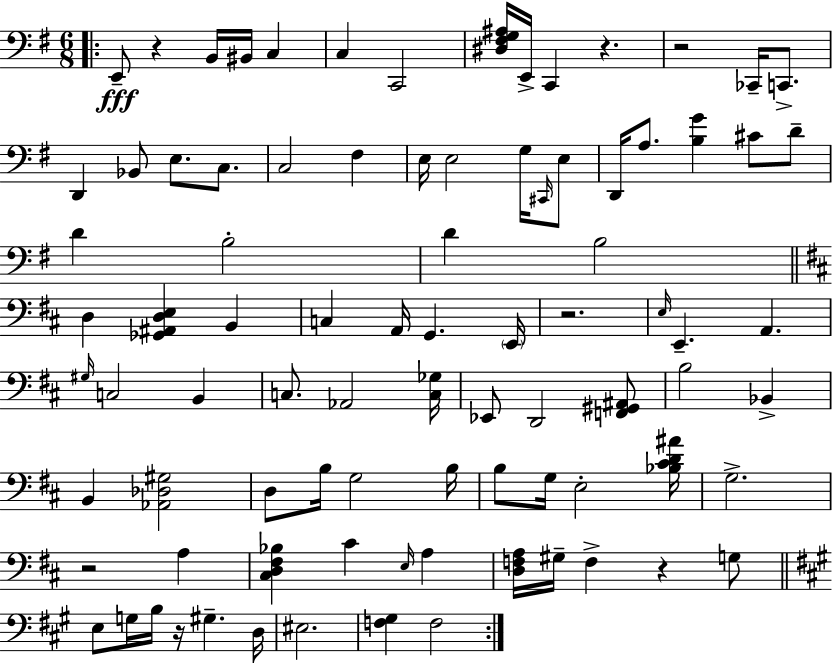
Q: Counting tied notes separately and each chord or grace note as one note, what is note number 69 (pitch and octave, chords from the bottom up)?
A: [D3,F3,A3]